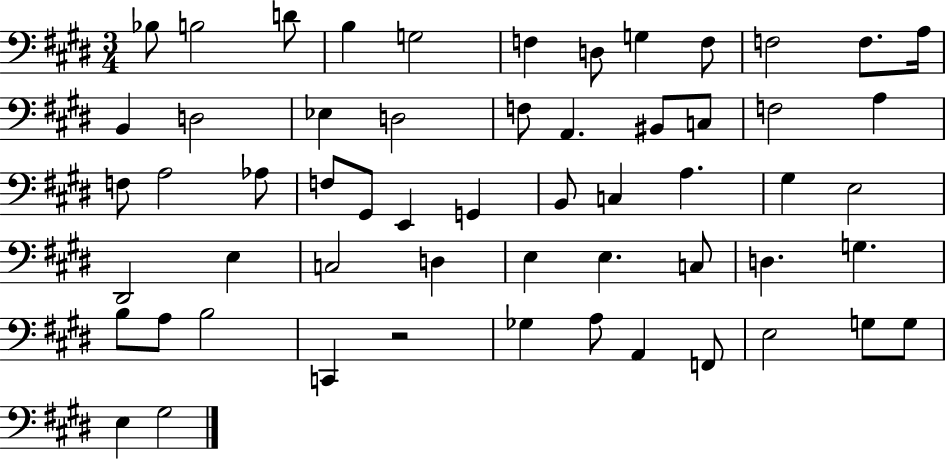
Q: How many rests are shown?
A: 1